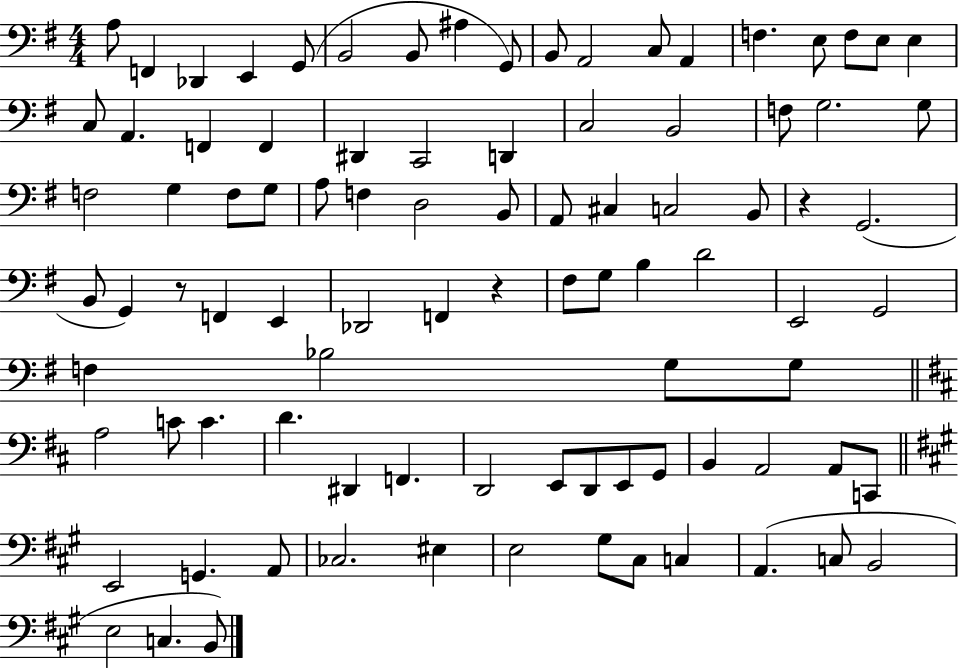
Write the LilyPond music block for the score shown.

{
  \clef bass
  \numericTimeSignature
  \time 4/4
  \key g \major
  a8 f,4 des,4 e,4 g,8( | b,2 b,8 ais4 g,8) | b,8 a,2 c8 a,4 | f4. e8 f8 e8 e4 | \break c8 a,4. f,4 f,4 | dis,4 c,2 d,4 | c2 b,2 | f8 g2. g8 | \break f2 g4 f8 g8 | a8 f4 d2 b,8 | a,8 cis4 c2 b,8 | r4 g,2.( | \break b,8 g,4) r8 f,4 e,4 | des,2 f,4 r4 | fis8 g8 b4 d'2 | e,2 g,2 | \break f4 bes2 g8 g8 | \bar "||" \break \key d \major a2 c'8 c'4. | d'4. dis,4 f,4. | d,2 e,8 d,8 e,8 g,8 | b,4 a,2 a,8 c,8 | \break \bar "||" \break \key a \major e,2 g,4. a,8 | ces2. eis4 | e2 gis8 cis8 c4 | a,4.( c8 b,2 | \break e2 c4. b,8) | \bar "|."
}